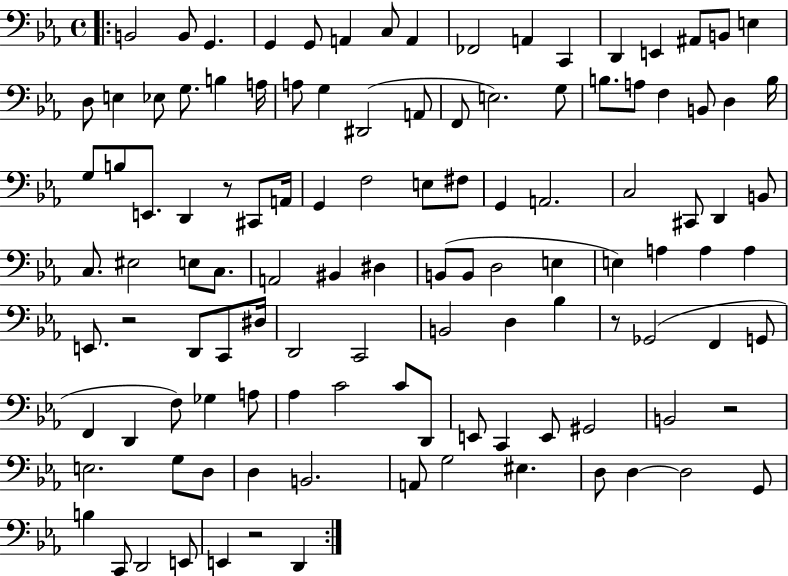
X:1
T:
M:C
L:1/8
K:Eb clef=bass
|: =B,,4 =B,, G,,3 | G,,2 G,, =A,,2 C, =A,,2 | _F,,4 =A,,2 C,,2 | D,,2 =E,,2 ^A,, =B,, =E,2 |
D, =E,2 _E, G,3/2 =B,2 =A,/2 | =A, G,2 (^D,,4 =A,, | F,, =E,6) G, | =B,3/2 =A, F,2 =B,, D,2 =B,/2 |
G, =B, =E,,3/2 D,,2 z ^C,, =A,,/2 | G,,2 F,4 =E, ^F, | G,,2 =A,,6 | C,4 ^C,, D,,2 =B,, |
C,3/2 ^E,4 =E, C,3/2 | =A,,4 ^B,,2 ^D,2 | (=B,, =B,, D,4 =E,2 | =E,2) =A,2 =A,2 =A,2 |
=E,,3/2 z4 D,, C,, ^D,/2 | D,,4 C,,4 | =B,,4 D,2 _B,2 | z (_G,,4 F,,2 =G,, |
F,,2 D,,2 F,) _G,2 =A, | A,2 C4 C D,, | =E,, C,,2 =E,, ^G,,4 | =B,,4 z4 |
=E,6 G, D, | D,2 =B,,6 | =A,, G,4 ^E,3 | D, D,2- D,4 G,, |
=B,2 C,, D,,4 =E,, | =E,,2 z4 D,,2 :|